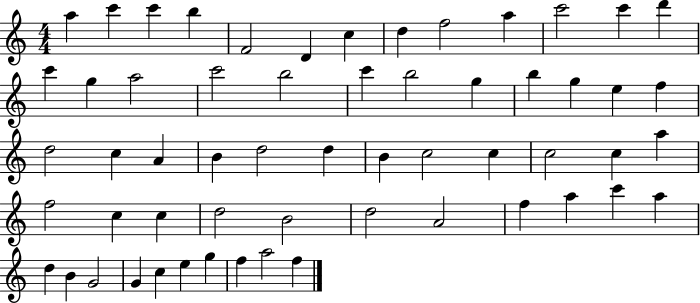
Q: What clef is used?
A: treble